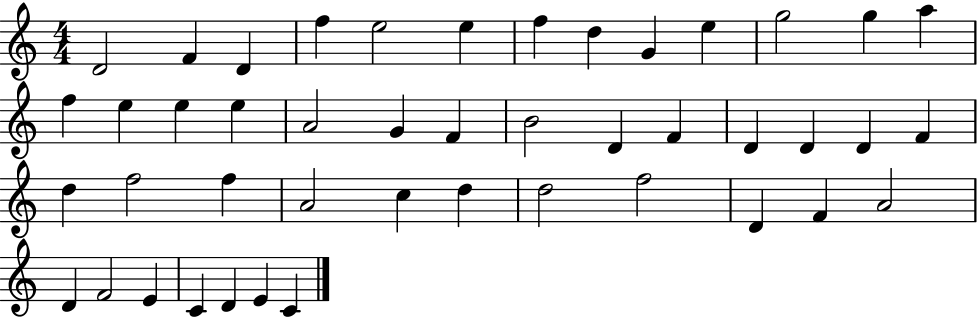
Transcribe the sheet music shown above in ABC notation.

X:1
T:
M:4/4
L:1/8
K:C
D4 F2 D2 | f2 e4 e2 | f2 d2 G2 e2 | g4 g2 a2 |
f2 e2 e2 e2 | A4 G2 F2 | B4 D2 F2 | D2 D2 D2 F2 |
d2 f4 f2 | A4 c2 d2 | d4 f4 | D2 F2 A4 |
D2 F4 E2 | C2 D2 E2 C2 |]